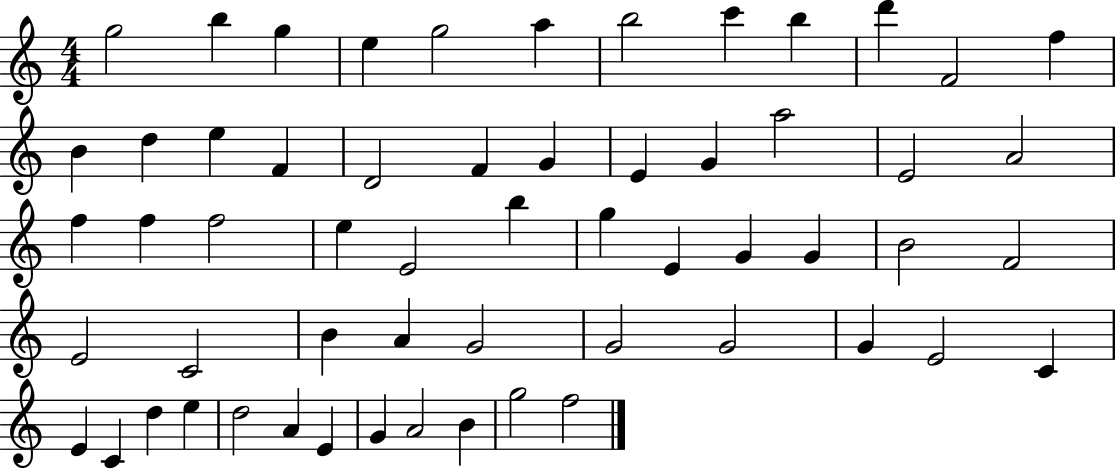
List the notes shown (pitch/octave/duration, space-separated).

G5/h B5/q G5/q E5/q G5/h A5/q B5/h C6/q B5/q D6/q F4/h F5/q B4/q D5/q E5/q F4/q D4/h F4/q G4/q E4/q G4/q A5/h E4/h A4/h F5/q F5/q F5/h E5/q E4/h B5/q G5/q E4/q G4/q G4/q B4/h F4/h E4/h C4/h B4/q A4/q G4/h G4/h G4/h G4/q E4/h C4/q E4/q C4/q D5/q E5/q D5/h A4/q E4/q G4/q A4/h B4/q G5/h F5/h